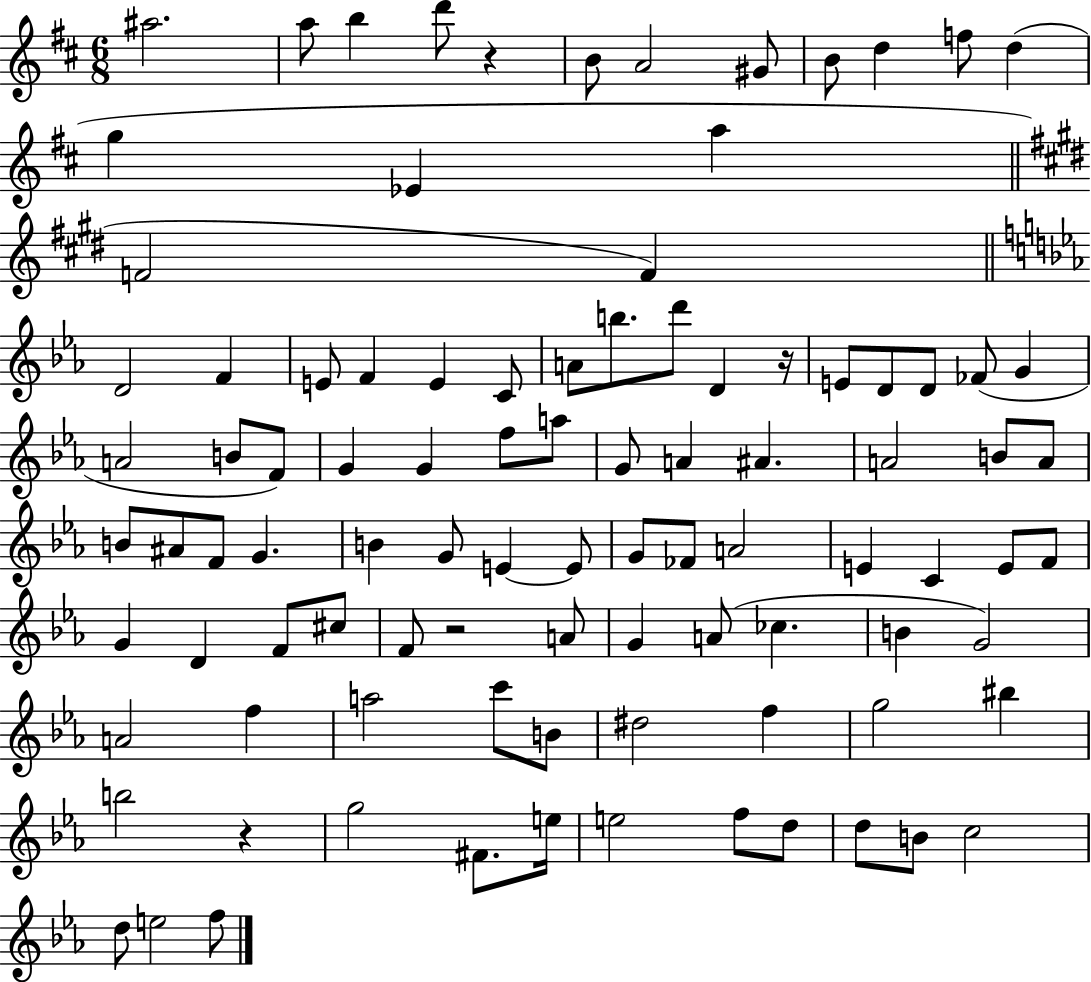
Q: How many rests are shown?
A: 4